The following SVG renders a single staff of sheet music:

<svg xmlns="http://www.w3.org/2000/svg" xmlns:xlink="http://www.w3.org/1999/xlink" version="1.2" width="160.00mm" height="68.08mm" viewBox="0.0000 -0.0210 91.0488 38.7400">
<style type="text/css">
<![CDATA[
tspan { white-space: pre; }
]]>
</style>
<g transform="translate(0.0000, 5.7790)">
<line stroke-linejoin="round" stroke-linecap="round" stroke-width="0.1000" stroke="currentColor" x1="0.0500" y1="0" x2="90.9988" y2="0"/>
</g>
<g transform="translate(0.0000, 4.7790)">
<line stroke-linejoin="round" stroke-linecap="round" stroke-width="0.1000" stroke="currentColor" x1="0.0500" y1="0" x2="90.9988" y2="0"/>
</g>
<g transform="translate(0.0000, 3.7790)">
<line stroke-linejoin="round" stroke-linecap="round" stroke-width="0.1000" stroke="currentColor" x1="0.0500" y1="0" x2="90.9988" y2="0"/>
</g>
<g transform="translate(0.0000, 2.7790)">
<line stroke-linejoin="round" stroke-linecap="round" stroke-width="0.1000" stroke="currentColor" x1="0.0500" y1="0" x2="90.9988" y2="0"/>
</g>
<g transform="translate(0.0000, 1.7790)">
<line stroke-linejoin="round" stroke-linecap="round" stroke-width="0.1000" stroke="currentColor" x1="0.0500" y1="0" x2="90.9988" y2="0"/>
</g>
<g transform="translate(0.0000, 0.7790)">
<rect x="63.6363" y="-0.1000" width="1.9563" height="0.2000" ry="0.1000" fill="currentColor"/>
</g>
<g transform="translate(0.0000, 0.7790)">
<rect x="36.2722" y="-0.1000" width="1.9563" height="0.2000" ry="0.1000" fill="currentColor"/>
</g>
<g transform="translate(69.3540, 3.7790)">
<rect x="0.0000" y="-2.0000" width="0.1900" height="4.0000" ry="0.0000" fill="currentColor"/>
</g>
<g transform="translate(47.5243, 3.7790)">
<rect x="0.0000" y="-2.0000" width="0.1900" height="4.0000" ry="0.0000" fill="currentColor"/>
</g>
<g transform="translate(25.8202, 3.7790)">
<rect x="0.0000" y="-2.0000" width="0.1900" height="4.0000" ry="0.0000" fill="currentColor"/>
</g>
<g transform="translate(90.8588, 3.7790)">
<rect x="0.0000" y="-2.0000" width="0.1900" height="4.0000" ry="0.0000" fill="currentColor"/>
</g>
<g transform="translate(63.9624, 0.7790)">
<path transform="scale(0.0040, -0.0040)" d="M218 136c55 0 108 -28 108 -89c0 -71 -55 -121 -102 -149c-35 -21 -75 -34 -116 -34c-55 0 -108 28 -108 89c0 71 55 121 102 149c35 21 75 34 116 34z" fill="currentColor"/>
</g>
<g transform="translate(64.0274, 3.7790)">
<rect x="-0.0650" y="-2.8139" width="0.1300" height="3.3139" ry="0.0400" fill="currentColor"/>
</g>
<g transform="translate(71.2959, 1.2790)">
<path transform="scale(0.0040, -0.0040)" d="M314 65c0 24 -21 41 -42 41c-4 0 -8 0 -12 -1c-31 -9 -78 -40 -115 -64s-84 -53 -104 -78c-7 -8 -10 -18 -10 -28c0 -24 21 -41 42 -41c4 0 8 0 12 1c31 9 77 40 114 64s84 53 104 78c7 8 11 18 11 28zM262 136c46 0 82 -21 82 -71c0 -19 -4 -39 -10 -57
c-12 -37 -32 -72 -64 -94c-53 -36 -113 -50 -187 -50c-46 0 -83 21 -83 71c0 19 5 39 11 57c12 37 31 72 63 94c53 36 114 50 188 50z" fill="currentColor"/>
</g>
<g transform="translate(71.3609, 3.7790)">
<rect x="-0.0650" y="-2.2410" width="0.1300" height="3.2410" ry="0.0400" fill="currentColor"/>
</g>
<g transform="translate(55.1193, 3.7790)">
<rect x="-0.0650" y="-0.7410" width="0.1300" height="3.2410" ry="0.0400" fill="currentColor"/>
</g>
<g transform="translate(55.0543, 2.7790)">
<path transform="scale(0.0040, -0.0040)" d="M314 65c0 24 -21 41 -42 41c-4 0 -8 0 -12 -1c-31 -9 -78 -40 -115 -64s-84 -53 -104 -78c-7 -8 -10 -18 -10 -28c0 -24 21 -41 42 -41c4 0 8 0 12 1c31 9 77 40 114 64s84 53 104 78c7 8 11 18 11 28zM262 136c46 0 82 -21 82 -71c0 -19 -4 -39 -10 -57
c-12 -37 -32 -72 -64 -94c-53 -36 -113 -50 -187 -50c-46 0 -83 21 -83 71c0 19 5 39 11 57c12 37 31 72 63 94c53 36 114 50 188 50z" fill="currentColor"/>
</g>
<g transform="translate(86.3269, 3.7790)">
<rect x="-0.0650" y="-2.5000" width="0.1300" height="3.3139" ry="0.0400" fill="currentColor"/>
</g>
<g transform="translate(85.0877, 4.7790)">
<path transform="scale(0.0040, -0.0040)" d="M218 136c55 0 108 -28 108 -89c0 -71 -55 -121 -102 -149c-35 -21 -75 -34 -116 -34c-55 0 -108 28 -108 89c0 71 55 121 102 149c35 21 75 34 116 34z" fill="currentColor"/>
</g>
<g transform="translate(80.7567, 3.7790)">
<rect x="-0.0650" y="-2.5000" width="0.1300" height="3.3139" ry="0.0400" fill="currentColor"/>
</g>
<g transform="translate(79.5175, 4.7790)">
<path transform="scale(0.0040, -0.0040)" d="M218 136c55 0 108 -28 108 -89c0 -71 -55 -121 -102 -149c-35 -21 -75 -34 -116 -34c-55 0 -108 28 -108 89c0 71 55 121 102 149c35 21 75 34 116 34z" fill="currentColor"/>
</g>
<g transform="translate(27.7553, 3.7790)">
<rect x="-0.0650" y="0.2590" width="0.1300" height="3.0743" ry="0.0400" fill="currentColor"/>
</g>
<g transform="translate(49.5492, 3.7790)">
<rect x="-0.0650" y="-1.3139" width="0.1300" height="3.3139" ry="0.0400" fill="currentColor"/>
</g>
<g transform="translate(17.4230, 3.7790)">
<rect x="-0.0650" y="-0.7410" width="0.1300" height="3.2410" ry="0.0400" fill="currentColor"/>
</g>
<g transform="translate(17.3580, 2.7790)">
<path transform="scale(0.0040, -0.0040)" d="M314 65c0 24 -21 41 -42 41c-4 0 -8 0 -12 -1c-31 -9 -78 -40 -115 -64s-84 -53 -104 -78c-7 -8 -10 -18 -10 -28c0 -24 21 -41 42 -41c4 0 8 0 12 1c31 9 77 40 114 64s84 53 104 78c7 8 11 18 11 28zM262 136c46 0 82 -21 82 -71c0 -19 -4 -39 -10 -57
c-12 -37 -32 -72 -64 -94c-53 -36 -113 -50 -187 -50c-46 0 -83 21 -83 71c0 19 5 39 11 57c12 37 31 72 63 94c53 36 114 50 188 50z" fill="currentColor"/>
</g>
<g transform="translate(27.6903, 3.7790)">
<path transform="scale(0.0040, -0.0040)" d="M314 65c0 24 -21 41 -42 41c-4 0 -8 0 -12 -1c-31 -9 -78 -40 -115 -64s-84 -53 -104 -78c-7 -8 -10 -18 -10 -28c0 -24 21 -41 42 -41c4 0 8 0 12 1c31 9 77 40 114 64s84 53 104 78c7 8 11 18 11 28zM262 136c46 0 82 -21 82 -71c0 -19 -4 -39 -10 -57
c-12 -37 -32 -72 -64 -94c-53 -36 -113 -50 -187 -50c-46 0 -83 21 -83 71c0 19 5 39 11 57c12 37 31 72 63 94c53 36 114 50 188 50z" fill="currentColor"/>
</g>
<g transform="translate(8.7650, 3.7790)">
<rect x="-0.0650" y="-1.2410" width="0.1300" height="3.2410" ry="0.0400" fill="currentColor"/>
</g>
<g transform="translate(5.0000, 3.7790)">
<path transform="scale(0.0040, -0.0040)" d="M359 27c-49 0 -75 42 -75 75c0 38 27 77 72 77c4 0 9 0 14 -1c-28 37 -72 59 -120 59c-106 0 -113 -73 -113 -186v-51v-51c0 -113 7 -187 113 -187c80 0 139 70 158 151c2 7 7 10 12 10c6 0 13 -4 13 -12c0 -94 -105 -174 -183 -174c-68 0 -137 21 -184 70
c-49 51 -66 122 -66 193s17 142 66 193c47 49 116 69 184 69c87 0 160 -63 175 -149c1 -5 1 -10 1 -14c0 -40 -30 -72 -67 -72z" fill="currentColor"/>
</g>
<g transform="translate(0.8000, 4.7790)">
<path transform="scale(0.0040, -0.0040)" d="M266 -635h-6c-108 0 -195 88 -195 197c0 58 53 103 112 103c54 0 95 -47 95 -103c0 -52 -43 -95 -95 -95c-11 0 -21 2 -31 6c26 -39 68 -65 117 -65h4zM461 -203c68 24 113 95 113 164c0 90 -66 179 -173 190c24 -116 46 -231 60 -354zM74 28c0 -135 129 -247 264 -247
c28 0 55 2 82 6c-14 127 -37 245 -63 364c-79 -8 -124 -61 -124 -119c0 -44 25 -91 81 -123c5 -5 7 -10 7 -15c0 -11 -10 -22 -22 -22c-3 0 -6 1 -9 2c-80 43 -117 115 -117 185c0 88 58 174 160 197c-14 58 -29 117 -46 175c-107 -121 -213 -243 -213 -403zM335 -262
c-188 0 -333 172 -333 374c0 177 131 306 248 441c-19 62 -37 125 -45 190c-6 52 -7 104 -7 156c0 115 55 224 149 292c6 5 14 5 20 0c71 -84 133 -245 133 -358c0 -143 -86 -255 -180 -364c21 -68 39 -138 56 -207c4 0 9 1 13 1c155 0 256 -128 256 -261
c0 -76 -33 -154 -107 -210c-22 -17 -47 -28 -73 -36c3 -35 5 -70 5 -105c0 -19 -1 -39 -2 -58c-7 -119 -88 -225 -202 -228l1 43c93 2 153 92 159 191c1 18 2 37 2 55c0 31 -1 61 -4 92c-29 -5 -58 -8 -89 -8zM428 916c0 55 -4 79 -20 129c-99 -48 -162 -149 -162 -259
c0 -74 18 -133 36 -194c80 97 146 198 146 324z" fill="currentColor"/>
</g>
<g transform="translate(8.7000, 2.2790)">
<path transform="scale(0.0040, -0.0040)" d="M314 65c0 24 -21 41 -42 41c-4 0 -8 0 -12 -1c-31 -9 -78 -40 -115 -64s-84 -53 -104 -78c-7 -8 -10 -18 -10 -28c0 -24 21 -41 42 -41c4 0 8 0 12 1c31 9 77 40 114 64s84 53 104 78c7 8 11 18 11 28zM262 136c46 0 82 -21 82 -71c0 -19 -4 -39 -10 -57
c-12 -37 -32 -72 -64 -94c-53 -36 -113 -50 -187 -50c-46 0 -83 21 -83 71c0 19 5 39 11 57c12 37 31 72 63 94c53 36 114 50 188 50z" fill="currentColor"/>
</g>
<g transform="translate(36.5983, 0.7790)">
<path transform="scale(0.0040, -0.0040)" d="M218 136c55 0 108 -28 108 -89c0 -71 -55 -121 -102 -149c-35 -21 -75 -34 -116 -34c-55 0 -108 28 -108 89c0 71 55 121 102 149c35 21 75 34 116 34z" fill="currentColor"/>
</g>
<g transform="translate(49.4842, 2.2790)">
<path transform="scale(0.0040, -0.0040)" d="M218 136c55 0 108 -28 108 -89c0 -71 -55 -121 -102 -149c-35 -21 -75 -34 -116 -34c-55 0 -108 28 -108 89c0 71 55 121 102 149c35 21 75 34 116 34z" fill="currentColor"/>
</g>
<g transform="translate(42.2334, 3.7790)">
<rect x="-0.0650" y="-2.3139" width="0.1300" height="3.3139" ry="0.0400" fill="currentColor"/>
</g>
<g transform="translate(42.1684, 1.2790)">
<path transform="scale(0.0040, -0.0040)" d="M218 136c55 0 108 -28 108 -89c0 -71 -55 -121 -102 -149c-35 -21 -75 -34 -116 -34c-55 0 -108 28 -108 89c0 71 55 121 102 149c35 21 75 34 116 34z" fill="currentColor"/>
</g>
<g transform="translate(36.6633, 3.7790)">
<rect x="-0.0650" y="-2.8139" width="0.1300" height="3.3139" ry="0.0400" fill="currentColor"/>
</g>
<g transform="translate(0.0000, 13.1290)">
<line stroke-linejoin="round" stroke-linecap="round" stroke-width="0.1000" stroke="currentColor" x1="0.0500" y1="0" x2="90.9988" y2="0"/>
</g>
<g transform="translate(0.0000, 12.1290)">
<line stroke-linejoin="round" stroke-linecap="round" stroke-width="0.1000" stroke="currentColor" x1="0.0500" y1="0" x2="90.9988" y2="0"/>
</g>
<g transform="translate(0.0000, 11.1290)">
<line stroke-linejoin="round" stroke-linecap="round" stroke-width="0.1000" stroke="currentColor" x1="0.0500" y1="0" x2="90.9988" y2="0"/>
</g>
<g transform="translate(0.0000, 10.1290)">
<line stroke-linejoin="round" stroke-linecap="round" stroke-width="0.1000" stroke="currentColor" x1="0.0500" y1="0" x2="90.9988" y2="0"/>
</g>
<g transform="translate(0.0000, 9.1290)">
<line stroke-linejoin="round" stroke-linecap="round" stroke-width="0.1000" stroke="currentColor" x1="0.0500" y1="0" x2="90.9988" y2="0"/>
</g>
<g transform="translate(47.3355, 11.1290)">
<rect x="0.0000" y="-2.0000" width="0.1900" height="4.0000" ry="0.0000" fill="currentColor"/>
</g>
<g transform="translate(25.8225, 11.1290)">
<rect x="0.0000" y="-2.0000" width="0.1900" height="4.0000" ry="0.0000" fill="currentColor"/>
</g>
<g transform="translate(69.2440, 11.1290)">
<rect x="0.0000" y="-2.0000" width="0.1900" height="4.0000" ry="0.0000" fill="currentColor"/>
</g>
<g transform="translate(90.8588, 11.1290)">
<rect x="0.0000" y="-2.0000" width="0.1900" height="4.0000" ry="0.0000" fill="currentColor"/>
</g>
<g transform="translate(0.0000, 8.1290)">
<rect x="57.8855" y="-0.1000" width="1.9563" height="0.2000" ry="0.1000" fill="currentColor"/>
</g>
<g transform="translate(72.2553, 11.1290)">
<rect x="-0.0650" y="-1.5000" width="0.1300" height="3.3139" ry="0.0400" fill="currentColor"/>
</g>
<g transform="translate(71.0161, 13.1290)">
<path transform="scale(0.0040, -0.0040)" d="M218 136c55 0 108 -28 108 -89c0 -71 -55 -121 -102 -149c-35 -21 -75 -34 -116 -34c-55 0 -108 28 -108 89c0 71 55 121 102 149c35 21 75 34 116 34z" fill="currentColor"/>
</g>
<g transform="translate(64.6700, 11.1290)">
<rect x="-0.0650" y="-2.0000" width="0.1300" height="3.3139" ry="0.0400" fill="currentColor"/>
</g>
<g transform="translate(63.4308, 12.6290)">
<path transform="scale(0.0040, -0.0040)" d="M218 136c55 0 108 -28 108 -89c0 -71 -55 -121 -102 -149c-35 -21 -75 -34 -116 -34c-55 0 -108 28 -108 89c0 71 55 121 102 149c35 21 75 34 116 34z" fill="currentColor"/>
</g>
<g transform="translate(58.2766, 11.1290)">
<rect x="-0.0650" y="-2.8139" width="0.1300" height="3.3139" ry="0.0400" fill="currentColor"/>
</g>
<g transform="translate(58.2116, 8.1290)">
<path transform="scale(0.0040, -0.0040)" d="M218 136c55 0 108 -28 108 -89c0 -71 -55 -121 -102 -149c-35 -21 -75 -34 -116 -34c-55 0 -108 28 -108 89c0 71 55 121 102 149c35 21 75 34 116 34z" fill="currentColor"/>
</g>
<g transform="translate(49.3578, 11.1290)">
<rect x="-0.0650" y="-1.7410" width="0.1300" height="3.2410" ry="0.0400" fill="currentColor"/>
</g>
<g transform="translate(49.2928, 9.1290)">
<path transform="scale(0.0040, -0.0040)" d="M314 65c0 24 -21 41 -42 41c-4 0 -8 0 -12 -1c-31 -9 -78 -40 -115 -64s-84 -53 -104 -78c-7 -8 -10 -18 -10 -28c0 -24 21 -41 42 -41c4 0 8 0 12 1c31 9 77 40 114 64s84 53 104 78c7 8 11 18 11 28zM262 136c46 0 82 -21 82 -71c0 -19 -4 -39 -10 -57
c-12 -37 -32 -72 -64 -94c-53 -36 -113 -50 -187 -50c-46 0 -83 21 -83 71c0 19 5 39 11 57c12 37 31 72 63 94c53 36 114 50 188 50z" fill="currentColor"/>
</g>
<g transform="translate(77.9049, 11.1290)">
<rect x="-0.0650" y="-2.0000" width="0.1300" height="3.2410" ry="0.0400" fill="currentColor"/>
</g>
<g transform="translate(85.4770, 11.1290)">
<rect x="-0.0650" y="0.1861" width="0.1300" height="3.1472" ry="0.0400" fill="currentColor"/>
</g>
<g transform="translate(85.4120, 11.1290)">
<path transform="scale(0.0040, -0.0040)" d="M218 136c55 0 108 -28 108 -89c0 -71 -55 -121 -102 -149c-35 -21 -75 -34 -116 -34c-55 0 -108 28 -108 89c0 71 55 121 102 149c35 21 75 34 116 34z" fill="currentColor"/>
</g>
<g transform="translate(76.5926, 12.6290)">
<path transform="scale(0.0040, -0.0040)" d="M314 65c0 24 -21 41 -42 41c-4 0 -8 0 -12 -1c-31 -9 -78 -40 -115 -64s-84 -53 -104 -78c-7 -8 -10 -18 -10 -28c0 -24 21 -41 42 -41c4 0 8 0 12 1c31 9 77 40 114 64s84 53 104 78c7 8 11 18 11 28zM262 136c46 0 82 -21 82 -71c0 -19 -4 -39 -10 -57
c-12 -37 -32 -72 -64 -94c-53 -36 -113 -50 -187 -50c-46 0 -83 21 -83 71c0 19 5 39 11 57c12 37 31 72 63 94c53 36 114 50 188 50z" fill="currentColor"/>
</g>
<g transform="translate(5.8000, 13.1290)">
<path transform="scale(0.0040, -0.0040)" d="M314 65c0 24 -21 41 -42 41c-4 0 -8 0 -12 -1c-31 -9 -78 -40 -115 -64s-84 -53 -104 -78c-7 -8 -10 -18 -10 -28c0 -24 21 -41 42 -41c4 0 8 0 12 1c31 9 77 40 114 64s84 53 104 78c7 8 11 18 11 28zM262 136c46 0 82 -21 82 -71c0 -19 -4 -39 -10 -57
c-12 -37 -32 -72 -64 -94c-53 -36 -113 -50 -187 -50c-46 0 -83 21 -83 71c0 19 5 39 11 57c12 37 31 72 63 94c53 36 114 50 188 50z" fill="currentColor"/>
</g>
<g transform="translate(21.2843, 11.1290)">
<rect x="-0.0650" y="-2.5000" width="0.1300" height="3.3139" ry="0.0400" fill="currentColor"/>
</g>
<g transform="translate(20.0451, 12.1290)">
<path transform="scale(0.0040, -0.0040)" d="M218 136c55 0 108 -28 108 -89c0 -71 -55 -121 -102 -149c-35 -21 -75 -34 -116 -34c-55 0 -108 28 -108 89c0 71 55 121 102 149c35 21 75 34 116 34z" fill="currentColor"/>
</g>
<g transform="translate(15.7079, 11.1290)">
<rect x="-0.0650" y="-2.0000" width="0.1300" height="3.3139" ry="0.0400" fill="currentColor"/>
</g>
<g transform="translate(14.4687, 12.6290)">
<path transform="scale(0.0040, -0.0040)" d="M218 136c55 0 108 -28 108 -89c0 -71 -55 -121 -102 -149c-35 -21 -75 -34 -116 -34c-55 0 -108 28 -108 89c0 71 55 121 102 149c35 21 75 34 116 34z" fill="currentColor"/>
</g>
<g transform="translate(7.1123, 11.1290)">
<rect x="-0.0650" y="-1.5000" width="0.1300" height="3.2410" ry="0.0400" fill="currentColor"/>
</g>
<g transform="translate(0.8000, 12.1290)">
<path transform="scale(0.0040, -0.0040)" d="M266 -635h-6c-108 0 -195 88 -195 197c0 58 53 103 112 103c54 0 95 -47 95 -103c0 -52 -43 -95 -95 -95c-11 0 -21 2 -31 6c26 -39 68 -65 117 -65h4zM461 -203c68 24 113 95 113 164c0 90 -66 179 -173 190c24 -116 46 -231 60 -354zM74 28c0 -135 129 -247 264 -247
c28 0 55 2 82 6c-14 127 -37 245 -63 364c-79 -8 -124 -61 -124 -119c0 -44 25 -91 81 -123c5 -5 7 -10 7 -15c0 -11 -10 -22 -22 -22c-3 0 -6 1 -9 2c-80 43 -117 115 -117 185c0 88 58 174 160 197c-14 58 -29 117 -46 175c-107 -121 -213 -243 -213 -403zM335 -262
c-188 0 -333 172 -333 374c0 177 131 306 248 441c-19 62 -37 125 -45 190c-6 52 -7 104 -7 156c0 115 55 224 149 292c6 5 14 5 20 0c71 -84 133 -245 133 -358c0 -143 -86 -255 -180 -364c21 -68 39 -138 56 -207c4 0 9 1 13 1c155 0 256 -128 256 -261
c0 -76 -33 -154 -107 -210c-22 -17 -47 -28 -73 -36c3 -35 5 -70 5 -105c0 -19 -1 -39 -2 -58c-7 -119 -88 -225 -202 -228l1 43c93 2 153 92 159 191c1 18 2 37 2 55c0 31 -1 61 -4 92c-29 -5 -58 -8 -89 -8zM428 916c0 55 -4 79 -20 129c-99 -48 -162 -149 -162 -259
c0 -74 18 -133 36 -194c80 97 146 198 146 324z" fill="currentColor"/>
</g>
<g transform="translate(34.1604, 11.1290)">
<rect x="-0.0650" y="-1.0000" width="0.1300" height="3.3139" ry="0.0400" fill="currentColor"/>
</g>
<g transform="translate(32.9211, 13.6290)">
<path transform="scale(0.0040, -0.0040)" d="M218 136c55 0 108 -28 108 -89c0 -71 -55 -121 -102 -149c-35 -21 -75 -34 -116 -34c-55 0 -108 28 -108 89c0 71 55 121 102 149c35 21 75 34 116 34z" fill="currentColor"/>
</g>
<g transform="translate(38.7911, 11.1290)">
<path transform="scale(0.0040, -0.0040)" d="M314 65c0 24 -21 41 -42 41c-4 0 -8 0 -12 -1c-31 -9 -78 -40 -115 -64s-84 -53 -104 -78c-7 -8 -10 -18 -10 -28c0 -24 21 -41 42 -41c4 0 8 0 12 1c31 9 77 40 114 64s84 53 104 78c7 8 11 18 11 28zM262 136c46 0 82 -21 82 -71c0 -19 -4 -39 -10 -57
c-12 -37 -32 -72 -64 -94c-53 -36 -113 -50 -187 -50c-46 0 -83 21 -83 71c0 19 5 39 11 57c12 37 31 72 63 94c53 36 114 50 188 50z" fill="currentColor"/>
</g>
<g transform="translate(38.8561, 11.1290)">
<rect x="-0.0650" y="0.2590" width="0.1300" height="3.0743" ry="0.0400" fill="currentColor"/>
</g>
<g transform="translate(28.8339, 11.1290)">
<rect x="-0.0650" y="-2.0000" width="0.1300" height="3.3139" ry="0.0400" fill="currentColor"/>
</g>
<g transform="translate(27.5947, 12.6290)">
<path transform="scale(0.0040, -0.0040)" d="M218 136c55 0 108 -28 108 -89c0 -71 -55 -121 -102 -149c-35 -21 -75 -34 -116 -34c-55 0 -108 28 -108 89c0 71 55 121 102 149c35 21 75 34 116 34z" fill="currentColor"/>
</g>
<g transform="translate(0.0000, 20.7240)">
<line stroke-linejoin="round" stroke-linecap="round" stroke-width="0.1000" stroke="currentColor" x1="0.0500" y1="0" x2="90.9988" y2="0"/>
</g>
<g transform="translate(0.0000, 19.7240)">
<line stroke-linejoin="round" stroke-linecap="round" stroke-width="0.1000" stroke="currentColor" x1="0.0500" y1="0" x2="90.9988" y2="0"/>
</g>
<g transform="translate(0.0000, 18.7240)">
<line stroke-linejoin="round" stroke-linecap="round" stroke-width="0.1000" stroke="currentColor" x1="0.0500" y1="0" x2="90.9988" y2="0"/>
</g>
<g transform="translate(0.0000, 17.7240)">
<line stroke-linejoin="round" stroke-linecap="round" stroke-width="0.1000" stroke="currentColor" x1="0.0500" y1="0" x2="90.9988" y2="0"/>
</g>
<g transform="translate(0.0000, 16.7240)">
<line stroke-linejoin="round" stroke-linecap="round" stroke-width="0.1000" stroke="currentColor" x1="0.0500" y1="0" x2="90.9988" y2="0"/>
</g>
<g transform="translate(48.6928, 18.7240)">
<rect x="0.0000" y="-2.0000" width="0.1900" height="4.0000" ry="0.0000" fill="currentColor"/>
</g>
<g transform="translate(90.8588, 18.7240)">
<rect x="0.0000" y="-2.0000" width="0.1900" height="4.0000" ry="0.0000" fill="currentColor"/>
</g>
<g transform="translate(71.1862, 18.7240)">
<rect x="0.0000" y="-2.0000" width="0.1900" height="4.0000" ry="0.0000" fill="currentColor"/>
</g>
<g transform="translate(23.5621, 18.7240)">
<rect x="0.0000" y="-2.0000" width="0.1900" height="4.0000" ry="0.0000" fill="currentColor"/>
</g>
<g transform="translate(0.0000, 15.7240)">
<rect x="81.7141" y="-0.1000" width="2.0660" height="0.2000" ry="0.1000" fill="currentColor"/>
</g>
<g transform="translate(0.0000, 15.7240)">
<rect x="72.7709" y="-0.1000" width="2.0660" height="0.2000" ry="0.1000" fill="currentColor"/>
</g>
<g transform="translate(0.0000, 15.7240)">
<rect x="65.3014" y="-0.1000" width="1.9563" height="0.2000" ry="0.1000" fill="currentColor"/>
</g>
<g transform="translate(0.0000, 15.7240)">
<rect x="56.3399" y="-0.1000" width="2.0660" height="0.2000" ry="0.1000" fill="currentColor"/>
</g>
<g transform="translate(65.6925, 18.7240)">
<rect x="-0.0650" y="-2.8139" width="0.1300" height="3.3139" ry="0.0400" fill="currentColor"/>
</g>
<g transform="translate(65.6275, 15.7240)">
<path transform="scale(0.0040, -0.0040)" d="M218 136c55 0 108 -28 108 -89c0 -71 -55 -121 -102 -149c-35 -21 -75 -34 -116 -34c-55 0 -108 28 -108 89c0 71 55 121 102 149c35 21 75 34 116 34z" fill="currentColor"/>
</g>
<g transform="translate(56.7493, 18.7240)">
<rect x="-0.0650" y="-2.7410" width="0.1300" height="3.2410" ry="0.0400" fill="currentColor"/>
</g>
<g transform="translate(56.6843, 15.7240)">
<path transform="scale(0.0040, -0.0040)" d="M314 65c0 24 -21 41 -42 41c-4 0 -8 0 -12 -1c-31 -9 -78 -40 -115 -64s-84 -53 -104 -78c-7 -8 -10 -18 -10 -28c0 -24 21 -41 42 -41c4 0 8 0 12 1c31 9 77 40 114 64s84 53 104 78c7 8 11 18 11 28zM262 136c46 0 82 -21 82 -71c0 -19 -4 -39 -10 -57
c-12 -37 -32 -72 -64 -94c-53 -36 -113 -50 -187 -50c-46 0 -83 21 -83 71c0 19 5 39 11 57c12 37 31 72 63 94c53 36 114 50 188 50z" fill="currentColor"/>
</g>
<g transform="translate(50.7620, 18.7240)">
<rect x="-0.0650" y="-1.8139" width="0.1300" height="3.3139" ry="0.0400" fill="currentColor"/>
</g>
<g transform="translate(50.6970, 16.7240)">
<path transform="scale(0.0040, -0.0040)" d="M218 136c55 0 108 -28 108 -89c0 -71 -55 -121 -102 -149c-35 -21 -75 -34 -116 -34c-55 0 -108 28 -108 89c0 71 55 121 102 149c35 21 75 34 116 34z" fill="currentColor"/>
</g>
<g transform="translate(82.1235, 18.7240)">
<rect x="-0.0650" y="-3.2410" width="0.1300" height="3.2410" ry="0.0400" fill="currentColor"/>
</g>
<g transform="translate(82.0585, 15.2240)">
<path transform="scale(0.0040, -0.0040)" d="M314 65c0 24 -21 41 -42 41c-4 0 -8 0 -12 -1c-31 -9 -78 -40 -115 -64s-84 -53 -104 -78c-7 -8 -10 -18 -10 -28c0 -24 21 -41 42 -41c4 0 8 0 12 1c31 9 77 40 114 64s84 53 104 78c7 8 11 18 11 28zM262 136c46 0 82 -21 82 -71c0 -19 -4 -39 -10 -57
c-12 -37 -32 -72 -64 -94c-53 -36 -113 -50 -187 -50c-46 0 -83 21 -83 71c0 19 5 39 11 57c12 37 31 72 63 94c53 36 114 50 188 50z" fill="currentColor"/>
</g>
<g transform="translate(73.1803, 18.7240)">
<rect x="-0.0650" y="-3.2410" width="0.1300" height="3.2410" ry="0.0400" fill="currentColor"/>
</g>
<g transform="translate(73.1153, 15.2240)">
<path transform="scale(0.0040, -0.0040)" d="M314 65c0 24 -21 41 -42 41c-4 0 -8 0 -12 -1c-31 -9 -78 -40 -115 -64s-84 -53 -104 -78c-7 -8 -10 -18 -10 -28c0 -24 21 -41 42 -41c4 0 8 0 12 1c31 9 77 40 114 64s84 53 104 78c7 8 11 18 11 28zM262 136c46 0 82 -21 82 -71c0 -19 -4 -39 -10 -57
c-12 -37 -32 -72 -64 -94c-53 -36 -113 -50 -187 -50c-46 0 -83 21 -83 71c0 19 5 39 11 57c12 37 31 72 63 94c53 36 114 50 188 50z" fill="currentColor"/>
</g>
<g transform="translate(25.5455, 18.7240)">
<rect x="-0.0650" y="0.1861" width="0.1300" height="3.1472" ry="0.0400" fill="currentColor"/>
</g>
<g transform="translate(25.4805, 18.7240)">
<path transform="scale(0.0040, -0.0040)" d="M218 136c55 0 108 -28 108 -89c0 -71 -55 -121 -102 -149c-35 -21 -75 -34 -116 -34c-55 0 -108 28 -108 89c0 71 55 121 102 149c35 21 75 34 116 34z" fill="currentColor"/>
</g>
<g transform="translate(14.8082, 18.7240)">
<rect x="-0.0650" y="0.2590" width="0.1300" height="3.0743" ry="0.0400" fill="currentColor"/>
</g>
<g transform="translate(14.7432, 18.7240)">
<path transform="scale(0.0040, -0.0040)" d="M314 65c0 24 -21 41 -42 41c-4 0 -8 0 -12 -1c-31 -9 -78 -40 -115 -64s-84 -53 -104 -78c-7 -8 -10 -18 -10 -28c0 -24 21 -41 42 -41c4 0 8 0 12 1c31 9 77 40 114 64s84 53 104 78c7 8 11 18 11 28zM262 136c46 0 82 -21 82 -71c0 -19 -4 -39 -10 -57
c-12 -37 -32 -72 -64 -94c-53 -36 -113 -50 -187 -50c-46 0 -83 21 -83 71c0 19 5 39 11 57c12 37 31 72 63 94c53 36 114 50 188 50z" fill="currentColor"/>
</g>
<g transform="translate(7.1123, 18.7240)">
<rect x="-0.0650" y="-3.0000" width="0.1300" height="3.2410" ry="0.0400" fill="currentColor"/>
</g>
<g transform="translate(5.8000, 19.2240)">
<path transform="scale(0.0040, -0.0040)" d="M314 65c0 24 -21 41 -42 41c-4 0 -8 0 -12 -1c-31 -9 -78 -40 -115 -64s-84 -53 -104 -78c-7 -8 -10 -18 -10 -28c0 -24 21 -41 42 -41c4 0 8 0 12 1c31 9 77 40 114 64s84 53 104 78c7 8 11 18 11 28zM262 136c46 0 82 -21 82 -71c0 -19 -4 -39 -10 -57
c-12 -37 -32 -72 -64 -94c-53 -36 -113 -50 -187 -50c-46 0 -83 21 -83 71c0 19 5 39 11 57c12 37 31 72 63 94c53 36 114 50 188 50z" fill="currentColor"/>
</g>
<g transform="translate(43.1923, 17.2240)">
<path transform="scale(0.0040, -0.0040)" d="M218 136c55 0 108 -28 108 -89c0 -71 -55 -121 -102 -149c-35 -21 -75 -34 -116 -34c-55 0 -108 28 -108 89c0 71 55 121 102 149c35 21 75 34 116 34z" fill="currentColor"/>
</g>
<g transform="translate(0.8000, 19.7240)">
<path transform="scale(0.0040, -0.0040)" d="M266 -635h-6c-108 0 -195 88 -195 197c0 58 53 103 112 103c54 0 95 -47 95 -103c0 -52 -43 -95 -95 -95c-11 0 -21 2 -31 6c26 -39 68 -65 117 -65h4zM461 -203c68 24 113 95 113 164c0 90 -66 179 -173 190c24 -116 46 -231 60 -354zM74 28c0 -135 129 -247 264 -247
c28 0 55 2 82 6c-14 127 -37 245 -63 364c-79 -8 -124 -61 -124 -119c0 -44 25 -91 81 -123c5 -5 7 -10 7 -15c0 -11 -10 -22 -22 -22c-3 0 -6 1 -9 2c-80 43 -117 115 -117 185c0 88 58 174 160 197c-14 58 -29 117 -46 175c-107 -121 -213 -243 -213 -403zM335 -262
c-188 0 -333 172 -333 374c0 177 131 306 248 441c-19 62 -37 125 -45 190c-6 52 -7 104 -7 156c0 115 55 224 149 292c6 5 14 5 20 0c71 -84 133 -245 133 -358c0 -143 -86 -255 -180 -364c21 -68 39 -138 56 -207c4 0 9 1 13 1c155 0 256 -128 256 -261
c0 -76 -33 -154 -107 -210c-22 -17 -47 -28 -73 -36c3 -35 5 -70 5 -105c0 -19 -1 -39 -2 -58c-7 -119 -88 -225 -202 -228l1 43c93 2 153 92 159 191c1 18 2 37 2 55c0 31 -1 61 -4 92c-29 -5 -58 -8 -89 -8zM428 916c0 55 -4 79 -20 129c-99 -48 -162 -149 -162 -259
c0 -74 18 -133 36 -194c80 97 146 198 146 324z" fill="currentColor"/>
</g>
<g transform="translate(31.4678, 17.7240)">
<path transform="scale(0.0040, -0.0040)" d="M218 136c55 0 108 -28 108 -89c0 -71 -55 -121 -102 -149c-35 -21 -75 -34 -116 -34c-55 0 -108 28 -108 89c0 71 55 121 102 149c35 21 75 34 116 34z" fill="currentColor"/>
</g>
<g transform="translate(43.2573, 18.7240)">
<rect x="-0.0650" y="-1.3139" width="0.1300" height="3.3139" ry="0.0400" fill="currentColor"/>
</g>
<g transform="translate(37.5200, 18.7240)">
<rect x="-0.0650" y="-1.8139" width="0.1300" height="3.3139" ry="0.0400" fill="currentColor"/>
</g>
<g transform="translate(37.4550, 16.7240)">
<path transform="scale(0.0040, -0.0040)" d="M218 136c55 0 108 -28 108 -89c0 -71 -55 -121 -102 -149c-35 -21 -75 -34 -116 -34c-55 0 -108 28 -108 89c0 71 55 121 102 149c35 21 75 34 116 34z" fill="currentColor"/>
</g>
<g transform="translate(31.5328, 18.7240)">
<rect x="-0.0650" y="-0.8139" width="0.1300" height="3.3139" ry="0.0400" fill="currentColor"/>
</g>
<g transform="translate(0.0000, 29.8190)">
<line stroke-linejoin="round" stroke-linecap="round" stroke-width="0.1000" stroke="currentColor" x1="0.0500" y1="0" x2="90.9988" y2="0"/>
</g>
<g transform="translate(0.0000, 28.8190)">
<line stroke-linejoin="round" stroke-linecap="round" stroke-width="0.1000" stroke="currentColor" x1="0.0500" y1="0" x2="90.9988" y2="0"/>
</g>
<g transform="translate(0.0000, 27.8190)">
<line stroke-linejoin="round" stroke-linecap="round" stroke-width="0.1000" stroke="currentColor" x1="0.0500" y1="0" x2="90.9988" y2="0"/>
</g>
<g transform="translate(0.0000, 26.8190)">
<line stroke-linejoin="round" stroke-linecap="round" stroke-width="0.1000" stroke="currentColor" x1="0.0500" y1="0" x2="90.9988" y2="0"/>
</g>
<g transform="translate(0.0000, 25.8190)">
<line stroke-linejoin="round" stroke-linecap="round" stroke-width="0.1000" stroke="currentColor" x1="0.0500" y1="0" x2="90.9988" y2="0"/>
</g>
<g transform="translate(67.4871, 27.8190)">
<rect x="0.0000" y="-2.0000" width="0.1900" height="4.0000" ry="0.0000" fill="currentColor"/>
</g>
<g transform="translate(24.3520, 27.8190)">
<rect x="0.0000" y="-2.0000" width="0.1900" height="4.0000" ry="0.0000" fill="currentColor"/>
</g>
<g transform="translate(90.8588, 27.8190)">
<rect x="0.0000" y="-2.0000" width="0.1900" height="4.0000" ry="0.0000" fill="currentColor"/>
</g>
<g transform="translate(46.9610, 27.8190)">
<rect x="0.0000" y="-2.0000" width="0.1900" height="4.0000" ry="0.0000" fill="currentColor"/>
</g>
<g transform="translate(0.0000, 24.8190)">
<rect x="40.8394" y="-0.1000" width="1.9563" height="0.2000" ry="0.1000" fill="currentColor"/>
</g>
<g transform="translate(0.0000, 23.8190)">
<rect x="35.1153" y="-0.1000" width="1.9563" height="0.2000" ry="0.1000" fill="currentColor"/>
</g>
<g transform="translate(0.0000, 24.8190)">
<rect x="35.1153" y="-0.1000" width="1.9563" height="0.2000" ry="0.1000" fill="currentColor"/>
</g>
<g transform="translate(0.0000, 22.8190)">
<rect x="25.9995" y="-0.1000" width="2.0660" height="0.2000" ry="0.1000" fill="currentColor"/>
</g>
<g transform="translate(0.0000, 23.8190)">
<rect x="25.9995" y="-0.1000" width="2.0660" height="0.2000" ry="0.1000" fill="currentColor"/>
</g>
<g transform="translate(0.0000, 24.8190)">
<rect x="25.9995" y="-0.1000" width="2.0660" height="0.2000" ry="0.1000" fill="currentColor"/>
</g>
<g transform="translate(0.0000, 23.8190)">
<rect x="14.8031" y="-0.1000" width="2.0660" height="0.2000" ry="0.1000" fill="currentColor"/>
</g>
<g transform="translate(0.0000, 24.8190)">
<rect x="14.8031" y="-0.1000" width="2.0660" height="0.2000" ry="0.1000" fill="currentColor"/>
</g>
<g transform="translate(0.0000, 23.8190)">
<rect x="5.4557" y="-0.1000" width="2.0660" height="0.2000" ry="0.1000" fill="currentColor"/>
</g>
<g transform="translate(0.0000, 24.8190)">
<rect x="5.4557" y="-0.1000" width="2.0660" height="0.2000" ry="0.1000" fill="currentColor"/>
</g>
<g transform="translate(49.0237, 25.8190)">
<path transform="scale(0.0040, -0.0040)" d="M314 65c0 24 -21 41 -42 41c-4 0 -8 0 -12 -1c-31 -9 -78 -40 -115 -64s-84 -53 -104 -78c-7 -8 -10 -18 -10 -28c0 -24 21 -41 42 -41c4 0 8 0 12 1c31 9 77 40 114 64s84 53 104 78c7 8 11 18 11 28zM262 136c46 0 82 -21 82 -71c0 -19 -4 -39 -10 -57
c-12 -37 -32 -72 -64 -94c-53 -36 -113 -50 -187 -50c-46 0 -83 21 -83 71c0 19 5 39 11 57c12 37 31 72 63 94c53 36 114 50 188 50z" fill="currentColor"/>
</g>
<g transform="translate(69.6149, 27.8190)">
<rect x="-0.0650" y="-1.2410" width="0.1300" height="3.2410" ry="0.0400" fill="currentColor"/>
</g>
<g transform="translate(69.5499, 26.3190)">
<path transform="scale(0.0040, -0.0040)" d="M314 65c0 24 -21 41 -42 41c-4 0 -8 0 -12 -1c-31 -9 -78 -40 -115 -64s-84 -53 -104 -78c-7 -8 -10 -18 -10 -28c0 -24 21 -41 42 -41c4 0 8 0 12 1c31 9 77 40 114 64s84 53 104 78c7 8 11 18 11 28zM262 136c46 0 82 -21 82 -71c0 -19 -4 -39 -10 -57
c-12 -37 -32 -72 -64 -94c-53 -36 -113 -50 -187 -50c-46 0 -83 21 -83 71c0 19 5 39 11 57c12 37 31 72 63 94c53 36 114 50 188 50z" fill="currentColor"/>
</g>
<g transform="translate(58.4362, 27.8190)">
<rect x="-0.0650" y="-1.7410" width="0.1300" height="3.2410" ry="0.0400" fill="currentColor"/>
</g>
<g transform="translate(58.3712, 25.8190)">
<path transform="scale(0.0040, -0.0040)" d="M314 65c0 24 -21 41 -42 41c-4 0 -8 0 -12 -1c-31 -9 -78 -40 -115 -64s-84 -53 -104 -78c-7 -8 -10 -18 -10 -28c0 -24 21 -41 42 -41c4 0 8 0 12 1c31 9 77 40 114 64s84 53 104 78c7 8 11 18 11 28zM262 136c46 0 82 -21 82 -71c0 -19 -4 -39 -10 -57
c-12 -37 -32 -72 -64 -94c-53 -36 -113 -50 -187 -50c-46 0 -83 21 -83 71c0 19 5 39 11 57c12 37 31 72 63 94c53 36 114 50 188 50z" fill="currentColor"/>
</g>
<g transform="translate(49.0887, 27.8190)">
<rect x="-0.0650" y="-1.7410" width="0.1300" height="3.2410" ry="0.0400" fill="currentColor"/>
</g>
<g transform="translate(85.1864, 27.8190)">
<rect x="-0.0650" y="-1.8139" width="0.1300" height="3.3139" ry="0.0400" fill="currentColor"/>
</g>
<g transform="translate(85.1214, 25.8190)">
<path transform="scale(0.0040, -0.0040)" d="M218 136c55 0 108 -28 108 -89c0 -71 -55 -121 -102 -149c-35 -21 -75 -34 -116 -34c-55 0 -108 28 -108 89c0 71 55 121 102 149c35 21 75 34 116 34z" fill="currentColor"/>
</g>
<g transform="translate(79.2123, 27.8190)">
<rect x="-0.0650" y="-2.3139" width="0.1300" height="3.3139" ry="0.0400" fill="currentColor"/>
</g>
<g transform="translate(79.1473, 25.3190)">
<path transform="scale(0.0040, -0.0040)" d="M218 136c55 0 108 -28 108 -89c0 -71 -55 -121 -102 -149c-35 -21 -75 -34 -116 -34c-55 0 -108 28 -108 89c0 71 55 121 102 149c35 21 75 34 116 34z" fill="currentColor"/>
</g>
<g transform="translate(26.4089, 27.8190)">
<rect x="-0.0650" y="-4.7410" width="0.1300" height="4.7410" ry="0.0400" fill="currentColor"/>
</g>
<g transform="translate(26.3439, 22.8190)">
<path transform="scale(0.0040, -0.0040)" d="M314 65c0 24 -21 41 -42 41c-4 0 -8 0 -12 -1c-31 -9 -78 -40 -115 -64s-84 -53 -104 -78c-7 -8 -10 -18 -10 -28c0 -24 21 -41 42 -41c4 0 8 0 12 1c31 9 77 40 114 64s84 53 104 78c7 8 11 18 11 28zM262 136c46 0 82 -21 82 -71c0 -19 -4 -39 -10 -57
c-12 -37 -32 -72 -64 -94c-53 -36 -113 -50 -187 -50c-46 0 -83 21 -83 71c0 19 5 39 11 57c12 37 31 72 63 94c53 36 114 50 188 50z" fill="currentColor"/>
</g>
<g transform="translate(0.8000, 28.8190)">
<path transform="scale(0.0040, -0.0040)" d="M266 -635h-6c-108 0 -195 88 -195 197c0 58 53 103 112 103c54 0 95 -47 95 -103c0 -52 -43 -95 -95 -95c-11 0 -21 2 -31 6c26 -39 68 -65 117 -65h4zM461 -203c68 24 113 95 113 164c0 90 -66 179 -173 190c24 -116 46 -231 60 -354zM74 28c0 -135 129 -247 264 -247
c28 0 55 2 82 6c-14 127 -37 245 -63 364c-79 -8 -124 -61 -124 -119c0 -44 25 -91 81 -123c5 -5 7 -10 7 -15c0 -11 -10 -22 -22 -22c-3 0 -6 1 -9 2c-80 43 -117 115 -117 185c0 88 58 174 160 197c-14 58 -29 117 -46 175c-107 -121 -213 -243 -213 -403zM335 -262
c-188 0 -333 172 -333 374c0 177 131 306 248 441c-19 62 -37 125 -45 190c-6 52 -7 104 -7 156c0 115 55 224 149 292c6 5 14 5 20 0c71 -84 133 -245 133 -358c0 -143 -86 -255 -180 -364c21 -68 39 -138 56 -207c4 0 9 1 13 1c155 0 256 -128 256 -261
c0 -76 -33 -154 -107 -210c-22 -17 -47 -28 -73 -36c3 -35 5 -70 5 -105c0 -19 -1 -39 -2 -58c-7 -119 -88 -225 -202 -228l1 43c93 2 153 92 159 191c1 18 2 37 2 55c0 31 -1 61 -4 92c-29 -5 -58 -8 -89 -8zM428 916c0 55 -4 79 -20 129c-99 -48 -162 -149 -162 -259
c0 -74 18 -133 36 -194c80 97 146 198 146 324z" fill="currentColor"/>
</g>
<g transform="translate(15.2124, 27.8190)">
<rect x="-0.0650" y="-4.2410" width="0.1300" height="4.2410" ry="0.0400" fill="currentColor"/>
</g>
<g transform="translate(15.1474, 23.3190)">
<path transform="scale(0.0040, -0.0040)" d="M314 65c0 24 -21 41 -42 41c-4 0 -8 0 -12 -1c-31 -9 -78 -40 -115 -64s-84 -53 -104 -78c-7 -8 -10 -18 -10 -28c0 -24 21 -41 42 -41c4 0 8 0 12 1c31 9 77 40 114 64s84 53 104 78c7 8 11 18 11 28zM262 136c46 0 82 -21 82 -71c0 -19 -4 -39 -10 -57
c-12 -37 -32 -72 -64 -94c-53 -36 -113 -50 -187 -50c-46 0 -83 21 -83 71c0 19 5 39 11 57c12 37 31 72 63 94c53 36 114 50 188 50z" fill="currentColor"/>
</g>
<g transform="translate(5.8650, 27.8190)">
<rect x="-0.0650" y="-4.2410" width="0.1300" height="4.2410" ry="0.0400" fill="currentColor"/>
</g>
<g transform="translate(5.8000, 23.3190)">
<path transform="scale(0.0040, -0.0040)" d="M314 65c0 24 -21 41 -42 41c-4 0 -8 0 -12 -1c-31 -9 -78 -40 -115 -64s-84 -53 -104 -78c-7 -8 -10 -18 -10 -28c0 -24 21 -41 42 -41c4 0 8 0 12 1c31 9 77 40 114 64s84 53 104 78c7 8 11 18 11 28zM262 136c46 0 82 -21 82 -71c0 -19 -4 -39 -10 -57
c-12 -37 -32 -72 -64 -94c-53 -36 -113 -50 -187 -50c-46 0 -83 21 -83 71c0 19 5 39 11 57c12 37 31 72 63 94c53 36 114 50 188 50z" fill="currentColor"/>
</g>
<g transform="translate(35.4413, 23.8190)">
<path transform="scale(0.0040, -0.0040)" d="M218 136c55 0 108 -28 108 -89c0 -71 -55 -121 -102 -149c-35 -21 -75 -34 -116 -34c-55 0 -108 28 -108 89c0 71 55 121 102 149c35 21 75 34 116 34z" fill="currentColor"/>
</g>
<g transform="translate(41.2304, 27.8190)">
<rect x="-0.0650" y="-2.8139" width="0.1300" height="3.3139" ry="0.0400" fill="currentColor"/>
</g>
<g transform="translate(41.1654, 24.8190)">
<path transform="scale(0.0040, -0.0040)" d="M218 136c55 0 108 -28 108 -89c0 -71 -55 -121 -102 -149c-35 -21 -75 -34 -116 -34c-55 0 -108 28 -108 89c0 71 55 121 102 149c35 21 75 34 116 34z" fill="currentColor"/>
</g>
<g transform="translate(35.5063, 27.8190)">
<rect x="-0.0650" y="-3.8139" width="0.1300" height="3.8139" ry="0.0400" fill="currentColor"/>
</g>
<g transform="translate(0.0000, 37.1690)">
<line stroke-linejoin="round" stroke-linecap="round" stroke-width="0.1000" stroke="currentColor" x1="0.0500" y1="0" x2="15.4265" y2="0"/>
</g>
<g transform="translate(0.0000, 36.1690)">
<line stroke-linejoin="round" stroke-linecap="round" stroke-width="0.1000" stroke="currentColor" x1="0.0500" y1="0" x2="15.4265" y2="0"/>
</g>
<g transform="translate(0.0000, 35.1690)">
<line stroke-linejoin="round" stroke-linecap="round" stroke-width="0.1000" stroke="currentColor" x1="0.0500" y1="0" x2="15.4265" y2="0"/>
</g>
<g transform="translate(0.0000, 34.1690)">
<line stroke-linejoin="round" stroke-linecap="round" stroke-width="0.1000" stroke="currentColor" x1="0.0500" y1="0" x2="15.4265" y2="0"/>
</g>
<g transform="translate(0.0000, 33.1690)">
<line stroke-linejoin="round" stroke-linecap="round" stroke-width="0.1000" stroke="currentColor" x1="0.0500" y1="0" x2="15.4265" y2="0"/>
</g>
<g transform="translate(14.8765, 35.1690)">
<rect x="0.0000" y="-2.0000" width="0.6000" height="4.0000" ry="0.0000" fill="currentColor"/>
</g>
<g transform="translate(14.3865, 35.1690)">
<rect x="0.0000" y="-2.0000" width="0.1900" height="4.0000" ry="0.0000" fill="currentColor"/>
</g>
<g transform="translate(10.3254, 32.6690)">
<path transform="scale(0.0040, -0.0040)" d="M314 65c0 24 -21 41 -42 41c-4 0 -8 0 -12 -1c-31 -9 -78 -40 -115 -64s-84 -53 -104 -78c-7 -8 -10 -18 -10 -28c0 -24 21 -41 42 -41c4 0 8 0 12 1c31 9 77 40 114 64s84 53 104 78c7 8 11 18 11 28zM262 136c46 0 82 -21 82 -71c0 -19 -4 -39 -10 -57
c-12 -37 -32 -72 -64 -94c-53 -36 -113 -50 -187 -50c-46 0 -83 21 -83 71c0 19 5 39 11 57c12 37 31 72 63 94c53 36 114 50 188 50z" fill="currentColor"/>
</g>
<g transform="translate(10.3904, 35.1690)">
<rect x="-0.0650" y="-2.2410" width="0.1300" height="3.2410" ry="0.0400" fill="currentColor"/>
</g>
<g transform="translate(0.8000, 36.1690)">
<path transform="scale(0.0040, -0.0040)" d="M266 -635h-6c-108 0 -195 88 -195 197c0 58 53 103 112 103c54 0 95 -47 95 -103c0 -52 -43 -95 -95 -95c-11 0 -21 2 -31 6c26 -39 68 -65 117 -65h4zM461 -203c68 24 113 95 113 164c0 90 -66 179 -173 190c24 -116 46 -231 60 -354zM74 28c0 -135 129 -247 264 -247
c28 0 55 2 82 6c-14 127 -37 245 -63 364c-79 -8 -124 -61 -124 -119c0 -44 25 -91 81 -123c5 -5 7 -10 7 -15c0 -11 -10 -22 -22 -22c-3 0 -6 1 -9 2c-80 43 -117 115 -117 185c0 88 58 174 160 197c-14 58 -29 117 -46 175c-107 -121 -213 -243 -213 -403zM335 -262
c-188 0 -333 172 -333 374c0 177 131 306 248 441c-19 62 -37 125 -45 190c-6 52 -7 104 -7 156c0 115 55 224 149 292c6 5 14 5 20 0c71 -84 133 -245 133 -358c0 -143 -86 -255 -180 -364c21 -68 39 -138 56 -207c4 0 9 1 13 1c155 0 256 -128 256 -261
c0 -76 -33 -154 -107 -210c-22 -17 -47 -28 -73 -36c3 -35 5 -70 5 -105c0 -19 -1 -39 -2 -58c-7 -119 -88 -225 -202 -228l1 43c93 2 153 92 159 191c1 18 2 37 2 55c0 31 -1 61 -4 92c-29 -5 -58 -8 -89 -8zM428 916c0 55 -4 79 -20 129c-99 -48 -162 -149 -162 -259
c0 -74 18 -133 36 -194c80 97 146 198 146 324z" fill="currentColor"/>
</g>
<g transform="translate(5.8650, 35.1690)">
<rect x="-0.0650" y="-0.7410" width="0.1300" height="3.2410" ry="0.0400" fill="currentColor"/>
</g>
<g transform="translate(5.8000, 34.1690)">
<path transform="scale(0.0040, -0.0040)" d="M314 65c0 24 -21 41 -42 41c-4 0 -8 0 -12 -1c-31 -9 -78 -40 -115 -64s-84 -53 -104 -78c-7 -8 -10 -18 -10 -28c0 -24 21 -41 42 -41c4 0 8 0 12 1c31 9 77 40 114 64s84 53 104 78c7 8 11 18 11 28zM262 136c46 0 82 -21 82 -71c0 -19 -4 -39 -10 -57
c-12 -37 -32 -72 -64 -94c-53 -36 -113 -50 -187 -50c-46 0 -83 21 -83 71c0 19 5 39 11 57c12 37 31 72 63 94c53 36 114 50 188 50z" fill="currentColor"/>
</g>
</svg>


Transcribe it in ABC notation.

X:1
T:
M:C
L:1/8
K:C
e4 d4 | B4 a2 g2 | e2 d4 a2 | g4 G2 G2 |
E4 F2 G2 | F2 D2 B4 | f4 a2 F2 | E2 F4 B2 |
A4 B4 | B2 d2 f2 e2 | f2 a4 a2 | b4 b4 |
d'4 d'4 | e'4 c'2 a2 | f4 f4 | e4 g2 f2 |
d4 g4 |]